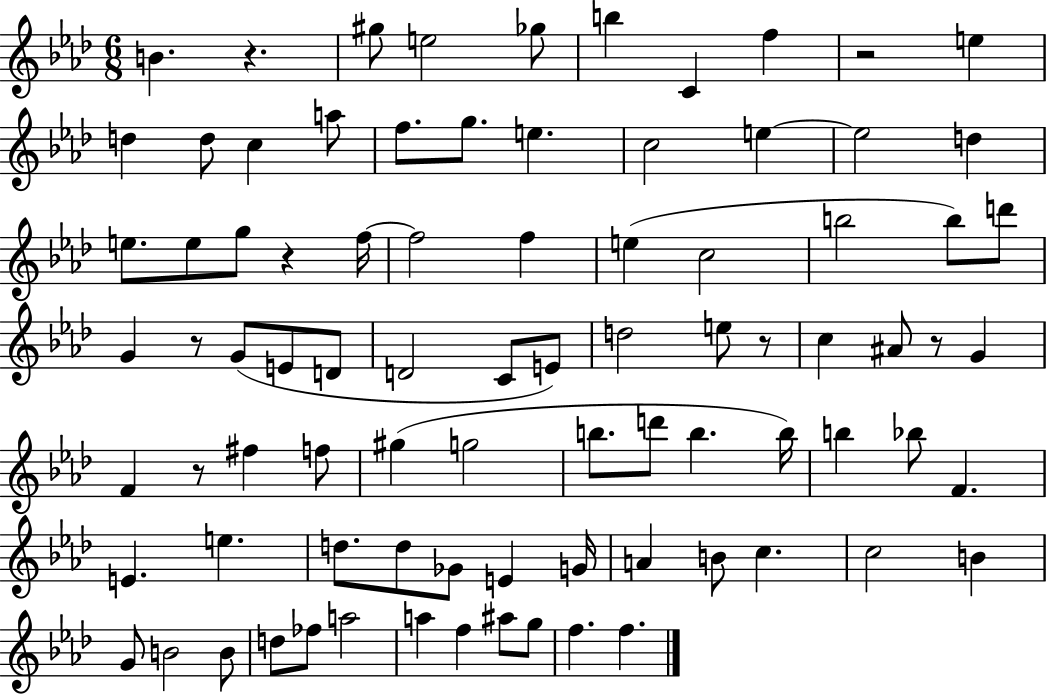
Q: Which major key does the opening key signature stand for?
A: Ab major